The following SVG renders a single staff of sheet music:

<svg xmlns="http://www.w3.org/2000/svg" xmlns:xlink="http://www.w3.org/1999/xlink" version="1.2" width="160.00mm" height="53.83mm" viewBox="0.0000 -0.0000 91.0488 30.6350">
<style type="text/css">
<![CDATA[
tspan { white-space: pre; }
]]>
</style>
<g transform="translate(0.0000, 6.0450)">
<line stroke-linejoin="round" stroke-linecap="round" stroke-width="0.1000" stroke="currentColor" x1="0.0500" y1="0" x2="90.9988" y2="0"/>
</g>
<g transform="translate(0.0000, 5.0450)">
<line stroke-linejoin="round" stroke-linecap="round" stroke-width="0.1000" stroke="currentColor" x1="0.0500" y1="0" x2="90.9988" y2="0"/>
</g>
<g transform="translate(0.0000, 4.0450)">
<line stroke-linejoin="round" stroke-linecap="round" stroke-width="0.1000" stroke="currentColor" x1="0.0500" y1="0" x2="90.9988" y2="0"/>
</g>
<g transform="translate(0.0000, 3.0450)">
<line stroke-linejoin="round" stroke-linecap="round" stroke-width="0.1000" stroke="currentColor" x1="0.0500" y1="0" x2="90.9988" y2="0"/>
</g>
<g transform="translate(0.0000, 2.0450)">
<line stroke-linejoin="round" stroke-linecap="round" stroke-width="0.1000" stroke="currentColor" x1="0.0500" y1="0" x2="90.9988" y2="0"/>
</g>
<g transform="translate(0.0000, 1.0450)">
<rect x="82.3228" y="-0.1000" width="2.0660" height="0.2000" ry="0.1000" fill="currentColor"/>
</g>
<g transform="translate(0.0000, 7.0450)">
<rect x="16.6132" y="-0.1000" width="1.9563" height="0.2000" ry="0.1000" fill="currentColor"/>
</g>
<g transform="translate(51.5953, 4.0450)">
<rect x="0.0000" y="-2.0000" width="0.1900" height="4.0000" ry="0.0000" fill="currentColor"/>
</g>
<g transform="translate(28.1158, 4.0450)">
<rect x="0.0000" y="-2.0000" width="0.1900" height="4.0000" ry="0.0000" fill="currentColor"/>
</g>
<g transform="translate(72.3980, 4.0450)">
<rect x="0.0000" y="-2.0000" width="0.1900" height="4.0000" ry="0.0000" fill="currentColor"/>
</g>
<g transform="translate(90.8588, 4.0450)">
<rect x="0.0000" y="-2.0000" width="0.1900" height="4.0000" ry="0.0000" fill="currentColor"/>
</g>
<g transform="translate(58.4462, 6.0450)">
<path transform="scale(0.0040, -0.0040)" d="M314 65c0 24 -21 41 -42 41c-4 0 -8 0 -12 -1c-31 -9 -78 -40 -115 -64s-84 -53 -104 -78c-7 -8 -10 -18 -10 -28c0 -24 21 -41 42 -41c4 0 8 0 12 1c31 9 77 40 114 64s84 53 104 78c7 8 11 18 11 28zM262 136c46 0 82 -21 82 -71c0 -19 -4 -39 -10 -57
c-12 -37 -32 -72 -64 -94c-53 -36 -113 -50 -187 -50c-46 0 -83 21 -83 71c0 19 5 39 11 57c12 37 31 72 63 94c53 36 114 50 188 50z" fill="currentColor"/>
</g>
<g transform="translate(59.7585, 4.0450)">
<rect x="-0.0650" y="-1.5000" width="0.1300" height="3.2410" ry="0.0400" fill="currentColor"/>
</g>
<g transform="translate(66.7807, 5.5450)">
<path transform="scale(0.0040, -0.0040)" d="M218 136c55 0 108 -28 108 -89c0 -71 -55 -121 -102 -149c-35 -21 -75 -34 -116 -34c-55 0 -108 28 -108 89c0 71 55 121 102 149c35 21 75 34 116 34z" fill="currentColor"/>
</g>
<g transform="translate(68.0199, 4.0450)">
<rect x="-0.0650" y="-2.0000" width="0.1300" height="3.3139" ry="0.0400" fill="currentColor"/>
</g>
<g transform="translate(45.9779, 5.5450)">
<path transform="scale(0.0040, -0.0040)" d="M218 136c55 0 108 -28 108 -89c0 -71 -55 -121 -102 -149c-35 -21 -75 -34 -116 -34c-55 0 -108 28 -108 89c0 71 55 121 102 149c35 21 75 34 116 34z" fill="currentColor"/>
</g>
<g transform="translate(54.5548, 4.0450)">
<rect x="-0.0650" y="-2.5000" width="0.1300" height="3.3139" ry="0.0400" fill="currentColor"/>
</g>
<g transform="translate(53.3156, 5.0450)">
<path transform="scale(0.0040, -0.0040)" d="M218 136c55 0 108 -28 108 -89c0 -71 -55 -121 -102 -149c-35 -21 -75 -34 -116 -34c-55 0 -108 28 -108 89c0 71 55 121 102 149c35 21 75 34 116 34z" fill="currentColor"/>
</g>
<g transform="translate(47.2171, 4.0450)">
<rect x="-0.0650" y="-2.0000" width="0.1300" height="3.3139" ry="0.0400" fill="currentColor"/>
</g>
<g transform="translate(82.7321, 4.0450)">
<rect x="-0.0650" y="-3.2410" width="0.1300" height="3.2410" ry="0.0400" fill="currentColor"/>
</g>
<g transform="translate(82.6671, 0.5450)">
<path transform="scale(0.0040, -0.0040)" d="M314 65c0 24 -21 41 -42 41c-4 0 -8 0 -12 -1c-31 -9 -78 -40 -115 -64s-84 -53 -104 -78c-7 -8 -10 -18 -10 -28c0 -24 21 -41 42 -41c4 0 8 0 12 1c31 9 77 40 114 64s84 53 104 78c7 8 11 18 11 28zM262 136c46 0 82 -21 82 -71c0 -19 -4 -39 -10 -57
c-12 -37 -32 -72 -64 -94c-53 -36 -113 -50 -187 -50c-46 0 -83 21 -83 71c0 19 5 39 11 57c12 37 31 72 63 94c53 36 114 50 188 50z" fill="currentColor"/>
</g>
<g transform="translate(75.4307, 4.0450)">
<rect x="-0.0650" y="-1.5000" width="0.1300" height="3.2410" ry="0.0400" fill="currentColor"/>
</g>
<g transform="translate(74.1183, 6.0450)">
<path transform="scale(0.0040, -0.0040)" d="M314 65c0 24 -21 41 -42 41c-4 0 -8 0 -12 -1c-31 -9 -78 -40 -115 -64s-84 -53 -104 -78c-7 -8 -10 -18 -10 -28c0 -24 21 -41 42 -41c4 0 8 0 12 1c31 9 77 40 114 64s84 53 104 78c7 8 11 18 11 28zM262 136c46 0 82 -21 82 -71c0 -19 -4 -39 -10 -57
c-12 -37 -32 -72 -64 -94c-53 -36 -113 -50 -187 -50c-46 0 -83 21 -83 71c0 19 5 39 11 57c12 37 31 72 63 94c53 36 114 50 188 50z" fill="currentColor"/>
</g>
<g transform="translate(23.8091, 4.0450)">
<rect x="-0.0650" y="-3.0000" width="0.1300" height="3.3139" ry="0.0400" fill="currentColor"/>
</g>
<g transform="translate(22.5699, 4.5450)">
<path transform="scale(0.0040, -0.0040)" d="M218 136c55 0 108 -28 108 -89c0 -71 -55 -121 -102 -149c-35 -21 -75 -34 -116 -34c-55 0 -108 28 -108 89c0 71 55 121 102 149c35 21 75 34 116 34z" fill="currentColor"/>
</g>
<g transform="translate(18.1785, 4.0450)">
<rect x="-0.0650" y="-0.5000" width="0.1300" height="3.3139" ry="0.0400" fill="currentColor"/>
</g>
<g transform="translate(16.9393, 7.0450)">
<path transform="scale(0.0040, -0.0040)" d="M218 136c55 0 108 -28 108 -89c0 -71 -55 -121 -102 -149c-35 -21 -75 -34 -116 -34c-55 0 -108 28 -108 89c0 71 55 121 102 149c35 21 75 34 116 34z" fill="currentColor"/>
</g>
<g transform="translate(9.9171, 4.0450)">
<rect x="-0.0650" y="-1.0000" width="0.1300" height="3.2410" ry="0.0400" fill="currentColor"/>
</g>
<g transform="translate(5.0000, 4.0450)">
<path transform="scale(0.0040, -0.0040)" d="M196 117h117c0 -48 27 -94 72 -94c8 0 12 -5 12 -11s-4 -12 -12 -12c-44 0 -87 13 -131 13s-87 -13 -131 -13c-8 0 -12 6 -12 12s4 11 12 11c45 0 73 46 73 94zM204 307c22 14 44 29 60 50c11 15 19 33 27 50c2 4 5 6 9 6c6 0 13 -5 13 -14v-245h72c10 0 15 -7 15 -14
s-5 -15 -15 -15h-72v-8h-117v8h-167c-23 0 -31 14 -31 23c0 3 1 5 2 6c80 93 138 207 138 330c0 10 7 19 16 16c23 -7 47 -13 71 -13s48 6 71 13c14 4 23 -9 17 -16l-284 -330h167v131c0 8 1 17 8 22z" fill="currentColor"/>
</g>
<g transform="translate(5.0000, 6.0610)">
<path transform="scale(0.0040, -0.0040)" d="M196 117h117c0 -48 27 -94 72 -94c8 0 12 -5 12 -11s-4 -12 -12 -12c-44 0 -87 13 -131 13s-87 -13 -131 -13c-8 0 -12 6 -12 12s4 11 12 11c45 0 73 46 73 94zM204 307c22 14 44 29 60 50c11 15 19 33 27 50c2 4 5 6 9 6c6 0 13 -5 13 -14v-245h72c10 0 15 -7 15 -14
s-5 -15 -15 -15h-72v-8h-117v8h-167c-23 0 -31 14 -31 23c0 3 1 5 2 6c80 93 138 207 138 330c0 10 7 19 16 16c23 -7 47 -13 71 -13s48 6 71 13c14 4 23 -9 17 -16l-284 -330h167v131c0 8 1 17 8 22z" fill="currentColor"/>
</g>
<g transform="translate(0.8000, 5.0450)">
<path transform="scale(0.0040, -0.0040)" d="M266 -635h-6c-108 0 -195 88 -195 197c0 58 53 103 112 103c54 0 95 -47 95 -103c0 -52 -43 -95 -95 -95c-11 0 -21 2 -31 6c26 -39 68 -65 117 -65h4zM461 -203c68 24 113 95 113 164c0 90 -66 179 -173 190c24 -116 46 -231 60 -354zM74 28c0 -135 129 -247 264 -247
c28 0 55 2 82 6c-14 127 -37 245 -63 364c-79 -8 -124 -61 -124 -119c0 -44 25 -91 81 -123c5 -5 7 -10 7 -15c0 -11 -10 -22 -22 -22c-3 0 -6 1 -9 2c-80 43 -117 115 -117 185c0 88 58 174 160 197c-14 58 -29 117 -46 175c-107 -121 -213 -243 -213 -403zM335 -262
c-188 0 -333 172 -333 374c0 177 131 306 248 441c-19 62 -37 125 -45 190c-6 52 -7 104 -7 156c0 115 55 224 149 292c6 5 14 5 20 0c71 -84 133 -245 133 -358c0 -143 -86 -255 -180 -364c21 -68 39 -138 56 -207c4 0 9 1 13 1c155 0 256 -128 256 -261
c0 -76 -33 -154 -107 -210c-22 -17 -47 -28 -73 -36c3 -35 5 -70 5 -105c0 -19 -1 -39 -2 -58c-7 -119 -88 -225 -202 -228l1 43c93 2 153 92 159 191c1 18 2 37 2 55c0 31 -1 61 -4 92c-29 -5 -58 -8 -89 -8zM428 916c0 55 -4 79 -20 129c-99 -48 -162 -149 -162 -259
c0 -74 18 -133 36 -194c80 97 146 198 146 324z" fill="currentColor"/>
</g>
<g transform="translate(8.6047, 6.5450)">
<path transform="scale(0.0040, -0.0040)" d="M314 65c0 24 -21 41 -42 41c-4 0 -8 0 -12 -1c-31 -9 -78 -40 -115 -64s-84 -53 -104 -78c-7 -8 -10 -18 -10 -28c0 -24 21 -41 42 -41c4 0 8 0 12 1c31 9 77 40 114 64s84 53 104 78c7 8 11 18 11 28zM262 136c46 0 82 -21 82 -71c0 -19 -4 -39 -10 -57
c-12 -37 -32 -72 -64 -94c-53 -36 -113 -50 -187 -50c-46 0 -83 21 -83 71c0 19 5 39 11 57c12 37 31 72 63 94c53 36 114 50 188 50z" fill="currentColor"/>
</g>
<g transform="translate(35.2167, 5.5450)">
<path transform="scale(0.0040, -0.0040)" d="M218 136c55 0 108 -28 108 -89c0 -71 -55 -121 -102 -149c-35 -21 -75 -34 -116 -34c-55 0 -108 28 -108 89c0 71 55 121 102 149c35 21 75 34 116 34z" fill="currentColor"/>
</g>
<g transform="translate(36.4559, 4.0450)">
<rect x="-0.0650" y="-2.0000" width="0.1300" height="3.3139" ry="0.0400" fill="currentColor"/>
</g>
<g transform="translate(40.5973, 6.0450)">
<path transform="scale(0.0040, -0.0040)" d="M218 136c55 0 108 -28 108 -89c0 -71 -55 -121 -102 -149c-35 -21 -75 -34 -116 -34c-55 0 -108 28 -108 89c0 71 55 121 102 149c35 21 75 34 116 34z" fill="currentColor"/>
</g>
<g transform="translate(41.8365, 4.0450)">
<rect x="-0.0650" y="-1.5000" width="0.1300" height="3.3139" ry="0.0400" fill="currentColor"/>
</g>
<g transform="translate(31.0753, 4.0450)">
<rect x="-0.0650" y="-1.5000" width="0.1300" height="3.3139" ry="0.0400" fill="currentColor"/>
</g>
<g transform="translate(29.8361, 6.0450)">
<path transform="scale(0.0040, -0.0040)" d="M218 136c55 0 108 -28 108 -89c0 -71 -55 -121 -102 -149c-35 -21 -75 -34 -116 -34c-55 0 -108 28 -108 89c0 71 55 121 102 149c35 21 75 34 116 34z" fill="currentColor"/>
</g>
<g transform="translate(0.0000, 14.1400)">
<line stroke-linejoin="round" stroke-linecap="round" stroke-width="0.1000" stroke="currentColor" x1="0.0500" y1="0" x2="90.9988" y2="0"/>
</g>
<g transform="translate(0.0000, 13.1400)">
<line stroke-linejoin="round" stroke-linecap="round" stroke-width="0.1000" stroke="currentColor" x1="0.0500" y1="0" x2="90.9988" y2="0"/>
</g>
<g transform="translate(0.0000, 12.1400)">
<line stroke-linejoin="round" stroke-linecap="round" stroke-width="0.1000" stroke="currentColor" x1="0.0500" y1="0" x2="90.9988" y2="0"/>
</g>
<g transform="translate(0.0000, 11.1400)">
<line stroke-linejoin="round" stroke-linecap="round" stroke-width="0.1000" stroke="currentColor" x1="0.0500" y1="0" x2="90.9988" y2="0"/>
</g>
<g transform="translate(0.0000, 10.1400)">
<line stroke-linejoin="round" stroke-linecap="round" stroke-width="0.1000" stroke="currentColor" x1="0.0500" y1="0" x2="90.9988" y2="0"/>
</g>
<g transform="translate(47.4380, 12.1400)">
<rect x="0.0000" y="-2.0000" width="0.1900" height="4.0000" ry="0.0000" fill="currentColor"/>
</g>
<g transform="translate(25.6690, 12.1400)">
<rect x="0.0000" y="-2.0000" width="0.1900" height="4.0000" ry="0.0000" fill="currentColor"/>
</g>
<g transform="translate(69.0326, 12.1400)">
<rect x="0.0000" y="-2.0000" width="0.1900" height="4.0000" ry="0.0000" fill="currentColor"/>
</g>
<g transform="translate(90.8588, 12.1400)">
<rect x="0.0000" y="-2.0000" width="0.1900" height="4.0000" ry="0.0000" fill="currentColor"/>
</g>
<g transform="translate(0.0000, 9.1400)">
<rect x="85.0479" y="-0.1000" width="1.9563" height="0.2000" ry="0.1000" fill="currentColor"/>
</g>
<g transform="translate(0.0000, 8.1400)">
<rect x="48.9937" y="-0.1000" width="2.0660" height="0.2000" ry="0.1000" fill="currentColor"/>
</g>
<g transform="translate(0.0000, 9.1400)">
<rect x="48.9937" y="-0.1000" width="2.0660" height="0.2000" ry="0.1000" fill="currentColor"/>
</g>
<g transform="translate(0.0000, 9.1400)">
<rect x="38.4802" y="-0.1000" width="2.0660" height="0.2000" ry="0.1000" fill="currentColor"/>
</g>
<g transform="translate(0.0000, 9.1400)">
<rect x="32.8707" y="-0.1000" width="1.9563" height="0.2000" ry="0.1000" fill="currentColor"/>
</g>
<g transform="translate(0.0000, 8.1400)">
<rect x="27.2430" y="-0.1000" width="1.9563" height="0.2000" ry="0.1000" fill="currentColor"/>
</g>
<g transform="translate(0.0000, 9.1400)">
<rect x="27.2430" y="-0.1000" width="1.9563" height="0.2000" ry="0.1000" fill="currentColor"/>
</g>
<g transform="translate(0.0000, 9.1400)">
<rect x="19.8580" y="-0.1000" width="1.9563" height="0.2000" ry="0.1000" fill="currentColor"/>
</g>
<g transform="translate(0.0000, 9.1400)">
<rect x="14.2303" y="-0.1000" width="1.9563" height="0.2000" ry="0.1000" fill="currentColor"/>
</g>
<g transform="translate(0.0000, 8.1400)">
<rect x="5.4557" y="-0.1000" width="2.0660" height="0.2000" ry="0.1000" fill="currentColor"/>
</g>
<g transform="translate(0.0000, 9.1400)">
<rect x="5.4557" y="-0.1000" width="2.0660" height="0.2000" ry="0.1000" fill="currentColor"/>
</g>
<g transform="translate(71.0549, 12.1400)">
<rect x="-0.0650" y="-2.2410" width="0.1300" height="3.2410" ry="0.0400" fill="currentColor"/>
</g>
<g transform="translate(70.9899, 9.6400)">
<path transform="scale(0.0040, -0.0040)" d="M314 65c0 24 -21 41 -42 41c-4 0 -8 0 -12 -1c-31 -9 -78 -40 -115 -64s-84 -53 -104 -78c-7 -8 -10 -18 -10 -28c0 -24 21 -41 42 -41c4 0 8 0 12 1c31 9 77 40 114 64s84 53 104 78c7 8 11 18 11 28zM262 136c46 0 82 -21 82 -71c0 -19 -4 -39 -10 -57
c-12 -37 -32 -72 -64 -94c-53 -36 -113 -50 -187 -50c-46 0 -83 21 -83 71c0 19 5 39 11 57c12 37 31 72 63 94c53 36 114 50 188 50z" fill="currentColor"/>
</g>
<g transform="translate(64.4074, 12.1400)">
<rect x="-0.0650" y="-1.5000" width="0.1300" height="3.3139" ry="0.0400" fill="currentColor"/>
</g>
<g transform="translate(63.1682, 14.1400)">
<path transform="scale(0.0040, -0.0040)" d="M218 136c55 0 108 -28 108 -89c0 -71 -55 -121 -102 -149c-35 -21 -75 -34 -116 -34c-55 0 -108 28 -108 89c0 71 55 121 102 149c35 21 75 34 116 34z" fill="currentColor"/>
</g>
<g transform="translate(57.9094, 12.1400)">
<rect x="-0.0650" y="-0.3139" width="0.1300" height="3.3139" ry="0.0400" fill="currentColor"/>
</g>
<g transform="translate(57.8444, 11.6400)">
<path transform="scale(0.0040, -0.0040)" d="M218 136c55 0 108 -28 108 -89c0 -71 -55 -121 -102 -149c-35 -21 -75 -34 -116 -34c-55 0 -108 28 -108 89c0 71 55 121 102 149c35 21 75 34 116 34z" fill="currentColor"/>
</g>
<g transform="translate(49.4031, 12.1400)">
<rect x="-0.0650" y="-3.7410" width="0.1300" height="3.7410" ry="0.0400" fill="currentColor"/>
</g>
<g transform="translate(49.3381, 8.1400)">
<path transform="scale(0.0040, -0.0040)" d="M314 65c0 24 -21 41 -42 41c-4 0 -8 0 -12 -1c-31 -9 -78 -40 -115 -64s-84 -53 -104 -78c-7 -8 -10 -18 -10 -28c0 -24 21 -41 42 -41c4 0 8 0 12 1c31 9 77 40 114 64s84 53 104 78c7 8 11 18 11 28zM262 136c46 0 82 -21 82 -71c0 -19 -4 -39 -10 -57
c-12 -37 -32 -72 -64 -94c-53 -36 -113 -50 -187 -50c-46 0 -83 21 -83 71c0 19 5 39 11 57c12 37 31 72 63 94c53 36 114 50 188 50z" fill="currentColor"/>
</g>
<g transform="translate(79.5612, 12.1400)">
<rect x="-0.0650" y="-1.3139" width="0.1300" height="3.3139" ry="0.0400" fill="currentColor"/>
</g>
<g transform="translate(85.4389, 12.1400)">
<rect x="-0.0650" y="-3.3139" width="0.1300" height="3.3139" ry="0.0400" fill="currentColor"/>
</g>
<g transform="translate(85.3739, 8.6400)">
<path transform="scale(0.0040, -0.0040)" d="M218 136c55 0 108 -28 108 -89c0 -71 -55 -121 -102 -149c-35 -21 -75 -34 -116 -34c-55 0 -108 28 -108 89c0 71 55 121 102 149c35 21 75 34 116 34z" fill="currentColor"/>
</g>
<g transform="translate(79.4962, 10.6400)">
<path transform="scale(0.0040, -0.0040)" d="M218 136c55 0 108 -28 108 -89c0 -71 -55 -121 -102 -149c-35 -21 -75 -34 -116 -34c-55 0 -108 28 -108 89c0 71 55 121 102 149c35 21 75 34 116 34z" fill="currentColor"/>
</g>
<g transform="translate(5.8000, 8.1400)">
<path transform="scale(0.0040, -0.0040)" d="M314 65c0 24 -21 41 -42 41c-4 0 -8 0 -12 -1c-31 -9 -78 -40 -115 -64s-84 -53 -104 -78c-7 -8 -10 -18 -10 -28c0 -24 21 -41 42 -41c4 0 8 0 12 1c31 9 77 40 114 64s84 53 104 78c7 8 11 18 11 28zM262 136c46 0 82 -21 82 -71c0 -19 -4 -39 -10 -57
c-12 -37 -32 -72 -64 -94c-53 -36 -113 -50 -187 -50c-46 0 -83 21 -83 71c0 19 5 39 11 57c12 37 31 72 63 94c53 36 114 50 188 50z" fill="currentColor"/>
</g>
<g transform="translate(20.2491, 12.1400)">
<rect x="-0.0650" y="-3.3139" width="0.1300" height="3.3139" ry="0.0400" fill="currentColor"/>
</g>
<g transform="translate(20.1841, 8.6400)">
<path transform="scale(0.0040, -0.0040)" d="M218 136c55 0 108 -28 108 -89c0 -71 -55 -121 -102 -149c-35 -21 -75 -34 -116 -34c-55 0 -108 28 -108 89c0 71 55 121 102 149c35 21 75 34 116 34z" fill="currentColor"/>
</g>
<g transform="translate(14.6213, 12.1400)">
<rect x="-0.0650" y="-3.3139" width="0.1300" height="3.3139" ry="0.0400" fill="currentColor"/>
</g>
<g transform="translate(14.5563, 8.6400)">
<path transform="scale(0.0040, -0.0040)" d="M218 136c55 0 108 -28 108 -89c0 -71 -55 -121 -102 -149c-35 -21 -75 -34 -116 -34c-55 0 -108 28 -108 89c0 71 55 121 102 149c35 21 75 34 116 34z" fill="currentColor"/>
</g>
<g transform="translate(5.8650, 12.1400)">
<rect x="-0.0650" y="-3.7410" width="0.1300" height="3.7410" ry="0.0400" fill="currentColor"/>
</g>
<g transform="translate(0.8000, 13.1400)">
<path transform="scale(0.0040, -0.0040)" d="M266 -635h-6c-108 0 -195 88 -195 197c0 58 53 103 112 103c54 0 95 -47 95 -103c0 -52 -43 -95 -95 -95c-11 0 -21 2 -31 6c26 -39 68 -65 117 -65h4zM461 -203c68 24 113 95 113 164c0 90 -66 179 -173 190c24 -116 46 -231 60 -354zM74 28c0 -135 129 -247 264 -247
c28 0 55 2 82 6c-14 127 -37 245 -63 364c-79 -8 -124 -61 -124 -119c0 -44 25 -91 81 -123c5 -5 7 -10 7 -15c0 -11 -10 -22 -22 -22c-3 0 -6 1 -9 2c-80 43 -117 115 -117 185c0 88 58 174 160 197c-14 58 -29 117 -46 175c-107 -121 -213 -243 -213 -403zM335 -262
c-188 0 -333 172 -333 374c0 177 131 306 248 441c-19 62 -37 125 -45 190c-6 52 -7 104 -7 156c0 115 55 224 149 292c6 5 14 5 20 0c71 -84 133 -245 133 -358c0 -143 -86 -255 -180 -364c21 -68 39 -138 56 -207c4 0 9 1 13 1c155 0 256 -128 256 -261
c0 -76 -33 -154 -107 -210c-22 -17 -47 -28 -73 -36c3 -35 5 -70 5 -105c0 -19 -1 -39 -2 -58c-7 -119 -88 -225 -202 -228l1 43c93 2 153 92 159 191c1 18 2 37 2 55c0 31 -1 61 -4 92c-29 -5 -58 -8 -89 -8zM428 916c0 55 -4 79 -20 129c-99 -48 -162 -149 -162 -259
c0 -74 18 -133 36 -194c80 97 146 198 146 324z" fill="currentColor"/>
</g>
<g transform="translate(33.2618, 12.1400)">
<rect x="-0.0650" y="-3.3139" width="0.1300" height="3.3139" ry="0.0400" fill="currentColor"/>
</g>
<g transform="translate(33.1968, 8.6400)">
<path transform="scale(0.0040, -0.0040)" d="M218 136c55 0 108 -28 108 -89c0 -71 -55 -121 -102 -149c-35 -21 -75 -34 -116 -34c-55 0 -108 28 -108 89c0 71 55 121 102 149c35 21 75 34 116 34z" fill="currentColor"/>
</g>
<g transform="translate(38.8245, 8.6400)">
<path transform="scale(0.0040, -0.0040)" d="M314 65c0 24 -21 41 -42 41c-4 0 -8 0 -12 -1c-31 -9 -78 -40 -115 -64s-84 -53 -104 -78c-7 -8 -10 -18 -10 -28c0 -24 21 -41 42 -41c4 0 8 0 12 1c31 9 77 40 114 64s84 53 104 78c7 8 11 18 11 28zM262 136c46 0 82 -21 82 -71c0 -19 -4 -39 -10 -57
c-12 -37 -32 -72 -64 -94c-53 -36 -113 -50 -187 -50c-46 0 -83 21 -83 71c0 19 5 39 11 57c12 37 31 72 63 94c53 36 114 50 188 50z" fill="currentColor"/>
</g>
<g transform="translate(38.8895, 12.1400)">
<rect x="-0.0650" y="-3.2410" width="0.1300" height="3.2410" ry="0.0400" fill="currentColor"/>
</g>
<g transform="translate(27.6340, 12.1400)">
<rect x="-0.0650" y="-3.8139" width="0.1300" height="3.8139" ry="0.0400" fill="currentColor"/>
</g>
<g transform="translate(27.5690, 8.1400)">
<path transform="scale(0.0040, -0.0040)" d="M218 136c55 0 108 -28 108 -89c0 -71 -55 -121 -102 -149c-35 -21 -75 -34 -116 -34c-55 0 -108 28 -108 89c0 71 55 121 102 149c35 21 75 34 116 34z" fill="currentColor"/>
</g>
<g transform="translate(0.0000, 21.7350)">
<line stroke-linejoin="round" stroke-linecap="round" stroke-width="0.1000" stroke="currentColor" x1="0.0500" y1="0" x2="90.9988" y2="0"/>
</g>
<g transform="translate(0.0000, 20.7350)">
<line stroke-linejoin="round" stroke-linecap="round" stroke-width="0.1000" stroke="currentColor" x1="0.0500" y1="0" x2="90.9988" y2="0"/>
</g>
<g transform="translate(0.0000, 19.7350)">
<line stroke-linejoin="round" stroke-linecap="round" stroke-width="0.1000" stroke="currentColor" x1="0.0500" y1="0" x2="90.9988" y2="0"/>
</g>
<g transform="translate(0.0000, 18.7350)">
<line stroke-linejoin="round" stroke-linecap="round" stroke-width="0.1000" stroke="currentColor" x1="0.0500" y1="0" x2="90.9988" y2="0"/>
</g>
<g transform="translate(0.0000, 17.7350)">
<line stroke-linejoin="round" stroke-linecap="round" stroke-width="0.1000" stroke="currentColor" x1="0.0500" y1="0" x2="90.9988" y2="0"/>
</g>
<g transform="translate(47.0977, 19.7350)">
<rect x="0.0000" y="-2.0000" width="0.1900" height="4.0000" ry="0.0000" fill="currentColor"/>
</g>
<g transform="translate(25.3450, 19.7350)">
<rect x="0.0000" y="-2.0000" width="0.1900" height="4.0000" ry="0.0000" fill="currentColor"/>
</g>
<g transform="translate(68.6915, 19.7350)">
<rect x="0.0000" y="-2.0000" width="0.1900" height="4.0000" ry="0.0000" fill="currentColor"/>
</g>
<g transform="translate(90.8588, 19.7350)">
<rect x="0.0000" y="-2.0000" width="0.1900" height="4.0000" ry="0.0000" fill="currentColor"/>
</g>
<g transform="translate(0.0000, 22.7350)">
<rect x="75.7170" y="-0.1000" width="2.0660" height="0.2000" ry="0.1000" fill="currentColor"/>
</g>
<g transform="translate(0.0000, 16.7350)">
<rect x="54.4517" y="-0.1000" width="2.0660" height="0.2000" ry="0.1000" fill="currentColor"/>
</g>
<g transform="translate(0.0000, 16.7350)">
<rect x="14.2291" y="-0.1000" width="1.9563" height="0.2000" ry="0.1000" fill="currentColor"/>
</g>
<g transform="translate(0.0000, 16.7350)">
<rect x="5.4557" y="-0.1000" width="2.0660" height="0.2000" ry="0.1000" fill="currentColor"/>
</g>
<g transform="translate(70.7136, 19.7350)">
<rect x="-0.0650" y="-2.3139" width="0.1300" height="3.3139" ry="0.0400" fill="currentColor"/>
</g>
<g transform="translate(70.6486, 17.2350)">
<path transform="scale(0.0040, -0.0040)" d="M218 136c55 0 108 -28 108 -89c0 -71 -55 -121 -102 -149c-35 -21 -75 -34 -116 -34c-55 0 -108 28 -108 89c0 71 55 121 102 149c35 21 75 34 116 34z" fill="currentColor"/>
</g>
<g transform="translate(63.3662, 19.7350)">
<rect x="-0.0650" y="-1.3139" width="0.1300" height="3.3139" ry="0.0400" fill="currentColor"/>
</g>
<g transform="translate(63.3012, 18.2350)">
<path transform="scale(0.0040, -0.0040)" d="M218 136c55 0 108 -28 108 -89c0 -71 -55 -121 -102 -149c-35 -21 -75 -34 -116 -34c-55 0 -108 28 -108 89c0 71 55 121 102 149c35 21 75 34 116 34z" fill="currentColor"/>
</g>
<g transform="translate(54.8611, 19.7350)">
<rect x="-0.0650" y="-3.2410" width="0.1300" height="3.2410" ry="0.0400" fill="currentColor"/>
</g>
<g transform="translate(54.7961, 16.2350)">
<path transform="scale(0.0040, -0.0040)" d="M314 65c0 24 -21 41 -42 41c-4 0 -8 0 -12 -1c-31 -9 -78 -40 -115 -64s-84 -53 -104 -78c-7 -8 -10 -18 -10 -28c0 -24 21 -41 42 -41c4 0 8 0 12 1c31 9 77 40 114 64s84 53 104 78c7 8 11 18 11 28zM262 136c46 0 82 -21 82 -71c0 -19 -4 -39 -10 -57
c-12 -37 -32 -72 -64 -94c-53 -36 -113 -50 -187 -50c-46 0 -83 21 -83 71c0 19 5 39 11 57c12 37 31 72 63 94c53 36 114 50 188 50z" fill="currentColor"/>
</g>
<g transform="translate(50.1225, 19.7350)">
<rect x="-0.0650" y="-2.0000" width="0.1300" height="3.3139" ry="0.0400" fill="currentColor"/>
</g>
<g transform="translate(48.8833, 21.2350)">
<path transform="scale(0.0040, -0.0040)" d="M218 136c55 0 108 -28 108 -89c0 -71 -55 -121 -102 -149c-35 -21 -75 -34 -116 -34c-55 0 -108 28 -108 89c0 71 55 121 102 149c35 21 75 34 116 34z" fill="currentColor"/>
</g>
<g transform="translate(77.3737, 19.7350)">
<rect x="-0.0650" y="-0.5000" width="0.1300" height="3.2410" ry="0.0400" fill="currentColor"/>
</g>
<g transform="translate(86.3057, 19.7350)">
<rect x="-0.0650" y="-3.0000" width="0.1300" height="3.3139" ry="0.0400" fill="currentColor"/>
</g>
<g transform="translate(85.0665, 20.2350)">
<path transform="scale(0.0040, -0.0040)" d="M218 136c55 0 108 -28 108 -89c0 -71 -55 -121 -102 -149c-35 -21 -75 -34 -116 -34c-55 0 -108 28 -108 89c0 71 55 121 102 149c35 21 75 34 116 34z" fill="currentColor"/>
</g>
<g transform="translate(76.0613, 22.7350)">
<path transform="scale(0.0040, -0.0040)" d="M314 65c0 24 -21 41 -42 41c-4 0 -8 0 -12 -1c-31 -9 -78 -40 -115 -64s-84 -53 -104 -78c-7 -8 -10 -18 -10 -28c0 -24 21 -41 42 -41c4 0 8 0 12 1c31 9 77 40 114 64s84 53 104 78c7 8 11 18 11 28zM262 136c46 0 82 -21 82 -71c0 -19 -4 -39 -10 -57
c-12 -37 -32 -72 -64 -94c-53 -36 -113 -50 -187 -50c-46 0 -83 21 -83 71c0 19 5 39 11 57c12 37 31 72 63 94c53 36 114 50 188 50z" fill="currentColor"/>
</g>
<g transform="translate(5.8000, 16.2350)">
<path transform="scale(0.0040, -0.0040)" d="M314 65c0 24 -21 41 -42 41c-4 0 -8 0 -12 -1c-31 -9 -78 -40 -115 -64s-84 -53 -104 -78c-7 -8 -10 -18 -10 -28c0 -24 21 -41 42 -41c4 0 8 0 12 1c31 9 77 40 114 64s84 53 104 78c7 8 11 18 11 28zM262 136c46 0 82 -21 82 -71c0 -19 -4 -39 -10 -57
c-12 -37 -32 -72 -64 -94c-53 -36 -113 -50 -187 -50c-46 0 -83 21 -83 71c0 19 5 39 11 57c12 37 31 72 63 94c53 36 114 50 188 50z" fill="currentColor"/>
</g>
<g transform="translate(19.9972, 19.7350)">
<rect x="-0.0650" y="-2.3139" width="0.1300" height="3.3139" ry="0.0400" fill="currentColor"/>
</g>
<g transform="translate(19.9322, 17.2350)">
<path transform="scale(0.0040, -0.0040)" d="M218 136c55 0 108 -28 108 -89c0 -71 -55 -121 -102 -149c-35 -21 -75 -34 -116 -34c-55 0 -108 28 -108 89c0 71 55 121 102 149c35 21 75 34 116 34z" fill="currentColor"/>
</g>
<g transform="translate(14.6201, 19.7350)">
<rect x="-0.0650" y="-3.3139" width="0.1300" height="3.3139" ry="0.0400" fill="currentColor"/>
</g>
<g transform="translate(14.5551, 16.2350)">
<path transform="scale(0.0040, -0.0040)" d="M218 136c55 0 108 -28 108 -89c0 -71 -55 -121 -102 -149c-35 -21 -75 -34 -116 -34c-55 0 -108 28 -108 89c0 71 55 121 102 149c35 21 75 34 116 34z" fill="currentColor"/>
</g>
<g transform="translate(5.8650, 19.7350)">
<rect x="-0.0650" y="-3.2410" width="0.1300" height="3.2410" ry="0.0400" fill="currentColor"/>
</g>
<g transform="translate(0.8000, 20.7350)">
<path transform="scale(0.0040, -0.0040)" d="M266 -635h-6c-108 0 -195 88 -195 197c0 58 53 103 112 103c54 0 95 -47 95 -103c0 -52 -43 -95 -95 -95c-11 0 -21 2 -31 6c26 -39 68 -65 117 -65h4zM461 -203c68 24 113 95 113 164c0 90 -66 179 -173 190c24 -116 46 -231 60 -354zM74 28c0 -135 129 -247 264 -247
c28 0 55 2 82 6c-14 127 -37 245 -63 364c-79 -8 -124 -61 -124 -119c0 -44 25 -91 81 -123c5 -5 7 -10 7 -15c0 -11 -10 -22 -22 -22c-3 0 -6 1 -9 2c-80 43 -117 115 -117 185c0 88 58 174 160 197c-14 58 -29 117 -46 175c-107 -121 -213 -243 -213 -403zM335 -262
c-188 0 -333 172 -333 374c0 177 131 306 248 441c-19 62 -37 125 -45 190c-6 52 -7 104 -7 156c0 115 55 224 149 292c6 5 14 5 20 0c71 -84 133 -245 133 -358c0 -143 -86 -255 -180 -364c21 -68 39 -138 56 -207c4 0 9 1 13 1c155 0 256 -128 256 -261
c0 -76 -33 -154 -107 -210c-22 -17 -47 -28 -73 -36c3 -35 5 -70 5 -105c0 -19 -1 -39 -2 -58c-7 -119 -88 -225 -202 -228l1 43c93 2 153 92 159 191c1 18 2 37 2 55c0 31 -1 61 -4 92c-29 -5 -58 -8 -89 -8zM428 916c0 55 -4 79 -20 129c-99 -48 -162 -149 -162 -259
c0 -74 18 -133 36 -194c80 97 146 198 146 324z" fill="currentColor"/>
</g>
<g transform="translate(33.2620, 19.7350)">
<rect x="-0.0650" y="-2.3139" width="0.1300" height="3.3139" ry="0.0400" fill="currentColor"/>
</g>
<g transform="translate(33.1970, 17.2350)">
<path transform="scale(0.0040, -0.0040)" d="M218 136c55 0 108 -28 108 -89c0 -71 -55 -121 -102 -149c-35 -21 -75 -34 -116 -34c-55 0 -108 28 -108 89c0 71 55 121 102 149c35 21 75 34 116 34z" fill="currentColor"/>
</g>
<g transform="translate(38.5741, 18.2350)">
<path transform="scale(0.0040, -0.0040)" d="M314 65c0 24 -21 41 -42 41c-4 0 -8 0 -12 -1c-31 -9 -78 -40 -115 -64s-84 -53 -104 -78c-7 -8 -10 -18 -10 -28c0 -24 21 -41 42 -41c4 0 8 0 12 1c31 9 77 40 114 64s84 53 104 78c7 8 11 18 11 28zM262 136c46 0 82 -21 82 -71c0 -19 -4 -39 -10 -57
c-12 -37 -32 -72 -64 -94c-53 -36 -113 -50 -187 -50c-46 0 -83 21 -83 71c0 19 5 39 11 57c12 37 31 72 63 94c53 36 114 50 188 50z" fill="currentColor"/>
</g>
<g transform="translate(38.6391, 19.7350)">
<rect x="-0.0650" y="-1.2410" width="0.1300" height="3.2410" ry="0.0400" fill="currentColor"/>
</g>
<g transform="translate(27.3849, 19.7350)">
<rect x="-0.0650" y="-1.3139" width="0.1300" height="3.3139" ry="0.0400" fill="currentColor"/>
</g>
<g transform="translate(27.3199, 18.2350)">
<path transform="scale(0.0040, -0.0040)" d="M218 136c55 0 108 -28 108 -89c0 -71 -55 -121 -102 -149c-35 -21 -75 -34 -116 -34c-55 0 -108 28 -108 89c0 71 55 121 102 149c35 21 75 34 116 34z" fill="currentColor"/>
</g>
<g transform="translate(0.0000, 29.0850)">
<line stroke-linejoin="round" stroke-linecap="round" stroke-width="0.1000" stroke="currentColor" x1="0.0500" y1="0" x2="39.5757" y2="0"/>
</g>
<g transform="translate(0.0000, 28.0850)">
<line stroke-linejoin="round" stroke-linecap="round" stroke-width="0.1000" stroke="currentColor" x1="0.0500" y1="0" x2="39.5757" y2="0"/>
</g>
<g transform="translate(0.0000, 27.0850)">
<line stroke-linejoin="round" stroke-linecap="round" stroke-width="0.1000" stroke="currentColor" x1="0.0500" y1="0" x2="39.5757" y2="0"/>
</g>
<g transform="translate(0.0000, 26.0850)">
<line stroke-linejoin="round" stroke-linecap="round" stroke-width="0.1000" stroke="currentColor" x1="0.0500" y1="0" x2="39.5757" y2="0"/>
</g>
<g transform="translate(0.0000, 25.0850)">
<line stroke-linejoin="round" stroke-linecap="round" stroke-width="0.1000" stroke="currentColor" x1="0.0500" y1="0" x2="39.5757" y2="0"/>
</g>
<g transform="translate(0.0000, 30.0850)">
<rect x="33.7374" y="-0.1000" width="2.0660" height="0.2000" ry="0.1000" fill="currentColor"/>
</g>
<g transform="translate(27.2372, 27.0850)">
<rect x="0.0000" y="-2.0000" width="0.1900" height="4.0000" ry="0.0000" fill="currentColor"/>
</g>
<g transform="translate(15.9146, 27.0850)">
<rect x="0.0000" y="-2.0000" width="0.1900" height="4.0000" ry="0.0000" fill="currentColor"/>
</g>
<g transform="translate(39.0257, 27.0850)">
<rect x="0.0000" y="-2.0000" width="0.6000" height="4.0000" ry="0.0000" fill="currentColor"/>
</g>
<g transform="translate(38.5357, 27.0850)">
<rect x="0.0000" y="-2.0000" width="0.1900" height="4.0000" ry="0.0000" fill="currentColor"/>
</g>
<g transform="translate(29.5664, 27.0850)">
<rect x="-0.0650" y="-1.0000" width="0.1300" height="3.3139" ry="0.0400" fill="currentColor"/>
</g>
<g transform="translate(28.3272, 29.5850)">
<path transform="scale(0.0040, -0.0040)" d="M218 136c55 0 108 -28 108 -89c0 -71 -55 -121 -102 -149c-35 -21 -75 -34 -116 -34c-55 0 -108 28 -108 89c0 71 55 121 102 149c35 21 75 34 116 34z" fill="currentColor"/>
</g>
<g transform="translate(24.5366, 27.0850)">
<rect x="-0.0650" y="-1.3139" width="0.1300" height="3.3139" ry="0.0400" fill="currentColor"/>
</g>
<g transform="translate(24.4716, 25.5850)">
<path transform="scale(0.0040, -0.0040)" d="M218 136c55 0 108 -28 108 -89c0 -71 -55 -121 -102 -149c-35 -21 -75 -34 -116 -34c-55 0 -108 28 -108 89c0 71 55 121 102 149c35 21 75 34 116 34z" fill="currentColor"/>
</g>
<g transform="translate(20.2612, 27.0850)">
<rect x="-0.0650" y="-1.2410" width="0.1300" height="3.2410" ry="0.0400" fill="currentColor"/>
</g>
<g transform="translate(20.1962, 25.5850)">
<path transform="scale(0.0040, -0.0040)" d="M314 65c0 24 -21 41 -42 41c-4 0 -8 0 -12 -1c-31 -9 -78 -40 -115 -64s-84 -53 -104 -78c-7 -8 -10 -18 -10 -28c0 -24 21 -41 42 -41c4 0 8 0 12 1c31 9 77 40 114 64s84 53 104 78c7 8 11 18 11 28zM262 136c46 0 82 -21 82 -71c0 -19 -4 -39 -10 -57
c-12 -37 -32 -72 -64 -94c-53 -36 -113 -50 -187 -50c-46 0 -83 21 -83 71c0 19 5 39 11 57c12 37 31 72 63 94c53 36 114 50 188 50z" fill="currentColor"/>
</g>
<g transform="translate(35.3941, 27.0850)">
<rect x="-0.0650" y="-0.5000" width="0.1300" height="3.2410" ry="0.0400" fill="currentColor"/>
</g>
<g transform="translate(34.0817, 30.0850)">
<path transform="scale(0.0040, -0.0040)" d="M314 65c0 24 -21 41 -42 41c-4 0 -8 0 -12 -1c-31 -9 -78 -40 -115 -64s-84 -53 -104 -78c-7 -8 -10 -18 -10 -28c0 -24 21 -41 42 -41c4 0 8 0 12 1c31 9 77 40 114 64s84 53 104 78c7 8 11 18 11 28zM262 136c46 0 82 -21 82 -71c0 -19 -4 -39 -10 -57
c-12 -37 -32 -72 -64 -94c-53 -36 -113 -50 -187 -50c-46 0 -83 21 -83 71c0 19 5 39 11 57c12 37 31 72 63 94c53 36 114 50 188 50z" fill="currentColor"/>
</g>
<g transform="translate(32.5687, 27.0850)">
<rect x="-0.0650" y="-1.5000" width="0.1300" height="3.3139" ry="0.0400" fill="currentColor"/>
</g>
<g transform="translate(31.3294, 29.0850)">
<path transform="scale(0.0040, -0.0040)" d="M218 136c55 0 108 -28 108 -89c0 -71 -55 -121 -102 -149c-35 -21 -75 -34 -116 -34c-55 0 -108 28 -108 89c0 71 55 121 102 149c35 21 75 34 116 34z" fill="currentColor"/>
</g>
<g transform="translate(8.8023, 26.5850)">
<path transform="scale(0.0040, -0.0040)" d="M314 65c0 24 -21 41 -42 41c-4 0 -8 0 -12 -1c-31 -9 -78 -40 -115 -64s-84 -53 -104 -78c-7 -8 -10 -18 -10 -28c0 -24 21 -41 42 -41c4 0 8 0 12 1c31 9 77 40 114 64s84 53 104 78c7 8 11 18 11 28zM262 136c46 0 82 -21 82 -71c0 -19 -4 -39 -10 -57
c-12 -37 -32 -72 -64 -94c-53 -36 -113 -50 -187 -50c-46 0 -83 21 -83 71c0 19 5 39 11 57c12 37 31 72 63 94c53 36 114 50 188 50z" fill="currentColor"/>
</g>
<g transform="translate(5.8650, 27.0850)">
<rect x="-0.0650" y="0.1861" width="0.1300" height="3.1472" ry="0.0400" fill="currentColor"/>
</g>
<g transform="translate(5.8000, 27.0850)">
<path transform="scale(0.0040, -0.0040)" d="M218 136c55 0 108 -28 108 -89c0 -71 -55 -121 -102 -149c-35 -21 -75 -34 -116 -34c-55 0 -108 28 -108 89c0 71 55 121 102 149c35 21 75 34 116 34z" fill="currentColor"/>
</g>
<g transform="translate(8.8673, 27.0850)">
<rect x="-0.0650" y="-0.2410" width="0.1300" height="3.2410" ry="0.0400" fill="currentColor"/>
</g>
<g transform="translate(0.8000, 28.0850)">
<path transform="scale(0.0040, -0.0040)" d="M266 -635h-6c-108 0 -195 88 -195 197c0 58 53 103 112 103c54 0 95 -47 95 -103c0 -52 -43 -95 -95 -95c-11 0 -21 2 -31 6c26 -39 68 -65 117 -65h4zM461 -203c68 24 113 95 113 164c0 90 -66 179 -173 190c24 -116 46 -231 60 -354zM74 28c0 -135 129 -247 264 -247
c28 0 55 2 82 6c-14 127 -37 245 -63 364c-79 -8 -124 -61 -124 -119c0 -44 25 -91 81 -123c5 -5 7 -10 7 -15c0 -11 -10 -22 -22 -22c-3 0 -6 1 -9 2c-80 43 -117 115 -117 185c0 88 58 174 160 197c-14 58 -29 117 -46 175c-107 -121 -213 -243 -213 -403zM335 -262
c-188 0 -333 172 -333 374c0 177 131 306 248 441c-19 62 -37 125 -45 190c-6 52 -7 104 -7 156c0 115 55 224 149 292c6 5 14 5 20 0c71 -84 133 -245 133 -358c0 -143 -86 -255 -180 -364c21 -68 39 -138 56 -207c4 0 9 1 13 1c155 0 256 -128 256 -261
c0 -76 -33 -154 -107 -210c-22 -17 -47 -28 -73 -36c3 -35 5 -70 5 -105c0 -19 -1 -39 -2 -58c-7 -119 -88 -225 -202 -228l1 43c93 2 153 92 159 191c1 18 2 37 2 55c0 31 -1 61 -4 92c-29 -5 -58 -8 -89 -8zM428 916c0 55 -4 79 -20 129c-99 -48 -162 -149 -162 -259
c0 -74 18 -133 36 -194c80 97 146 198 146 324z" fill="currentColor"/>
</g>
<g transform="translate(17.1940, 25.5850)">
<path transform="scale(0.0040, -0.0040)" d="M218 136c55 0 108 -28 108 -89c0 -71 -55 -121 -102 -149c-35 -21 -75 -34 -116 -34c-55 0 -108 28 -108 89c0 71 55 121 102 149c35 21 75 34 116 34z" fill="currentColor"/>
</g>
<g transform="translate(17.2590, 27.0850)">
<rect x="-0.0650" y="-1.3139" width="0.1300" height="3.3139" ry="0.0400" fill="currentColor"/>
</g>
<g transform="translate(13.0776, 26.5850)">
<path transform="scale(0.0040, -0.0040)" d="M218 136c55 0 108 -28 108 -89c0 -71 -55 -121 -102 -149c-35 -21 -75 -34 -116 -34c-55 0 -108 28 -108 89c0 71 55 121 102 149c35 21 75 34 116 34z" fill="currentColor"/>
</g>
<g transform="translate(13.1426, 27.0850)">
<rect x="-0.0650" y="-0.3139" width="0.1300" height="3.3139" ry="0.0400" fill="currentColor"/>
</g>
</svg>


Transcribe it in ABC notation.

X:1
T:
M:4/4
L:1/8
K:C
D4 C2 A2 | E2 F2 E2 F2 | G2 E4 F2 | E4 b4 |
c'4 b2 b2 | c'2 b2 b4 | c'4 c2 E2 | g4 e2 b2 |
b4 b2 g2 | e2 g2 e4 | F2 b4 e2 | g2 C4 A2 |
B2 c4 c2 | e2 e4 e2 | D2 E2 C4 |]